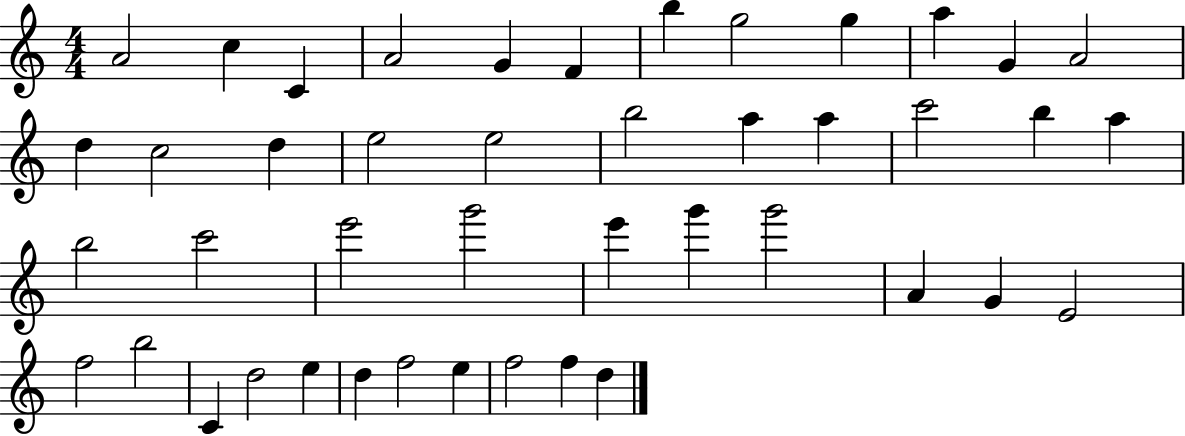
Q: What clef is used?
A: treble